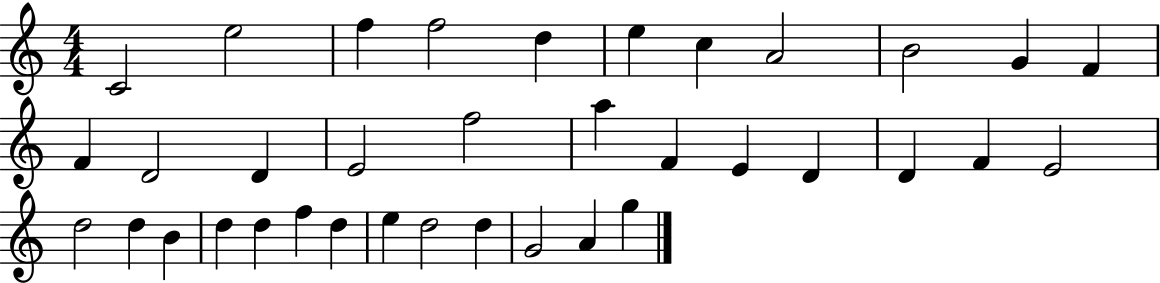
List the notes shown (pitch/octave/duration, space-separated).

C4/h E5/h F5/q F5/h D5/q E5/q C5/q A4/h B4/h G4/q F4/q F4/q D4/h D4/q E4/h F5/h A5/q F4/q E4/q D4/q D4/q F4/q E4/h D5/h D5/q B4/q D5/q D5/q F5/q D5/q E5/q D5/h D5/q G4/h A4/q G5/q